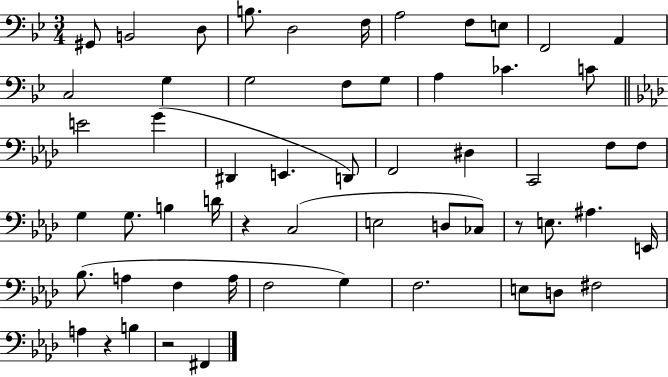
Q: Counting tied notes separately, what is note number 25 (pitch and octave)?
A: F2